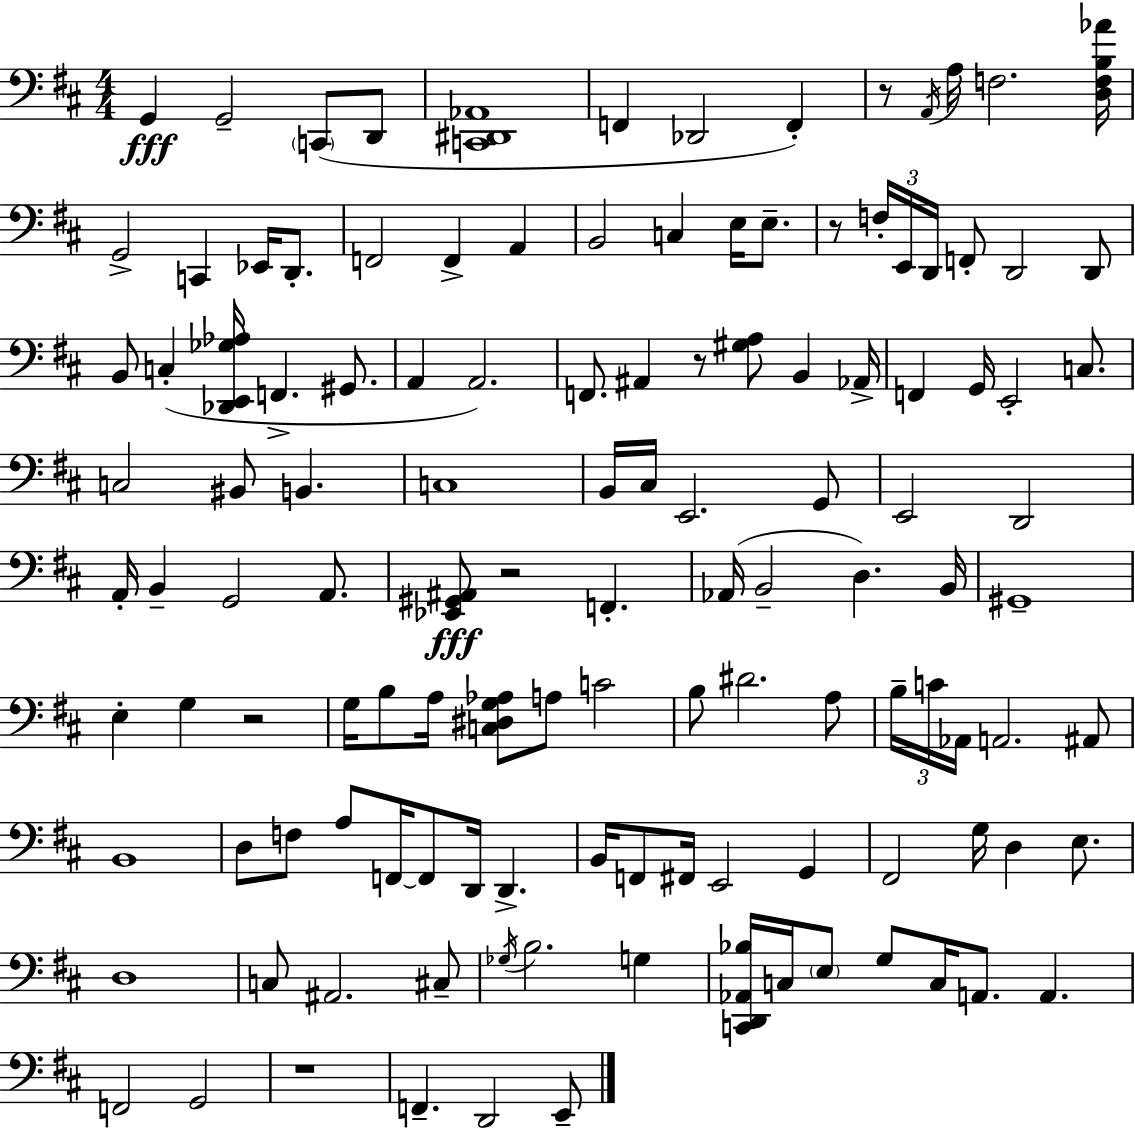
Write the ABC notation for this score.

X:1
T:
M:4/4
L:1/8
K:D clef=bass
!fff!G,,2 !tenuto!G,,4 (=C,, D,, | [=C,,^D,,_A,,]8 | =F,,2 _D,,4 .=F,,2) | z {/A,,/2} A,/2 =F,6 [D,=F,B,_A]/2 |
!accent!G,,4 =C,,2 _E,,/2 .D,,3/2 | =F,,4 !accent!=F,,2 A,,2 | B,,4 =C,2 E,/2 !tenuto!E,3/2 | z (3.=F,/2 E,,/2 D,,/2 .=F,, D,,4 D,, |
B,, (.=C,2 [_D,,E,,_G,_A,]/2 !accent!=F,,3 ^G,,3/2 | A,,2 A,,6) | =F,,3/2 ^A,,2 z [^G,=A,] B,,2 !accent!_A,,/2 | =F,,2 G,,/2 .E,,4 =C,3/2 |
=C,4 ^B,, =B,,3 | =C,8 | B,,/2 C,/2 E,,6 G,, | E,,4 D,,4 |
.A,,/2 !tenuto!B,,2 G,,4 A,,3/2 | !fff![_E,,^G,,^A,,] z4 .=F,,3 | (_A,,/2 !tenuto!B,,4 D,3) B,,/2 | !tenuto!^G,,8 |
.E,2 G,2 z4 | G,/2 B, A,/2 [=C,^D,G,_A,] =A, =C4 | B, ^D6 A, | (3!tenuto!B,/2 =C/2 _A,,/2 =A,,6 ^A,, |
B,,8 | D, =F, A, =F,,/2- =F,, D,,/2 !accent!D,,3 | B,,/2 =F,, ^F,,/2 E,,4 G,,2 | F,,4 G,/2 D,2 E,3/2 |
D,8 | =C, ^A,,6 !tenuto!^C, | {/_G,/2} B,6 =G,2 | [=C,,D,,_A,,_B,]/2 =C,/2 E, G, =C,/2 =A,,3/2 =A,,3 |
=F,,4 G,,4 | z8 | !tenuto!=F,,3 D,,4 !tenuto!E,, |]